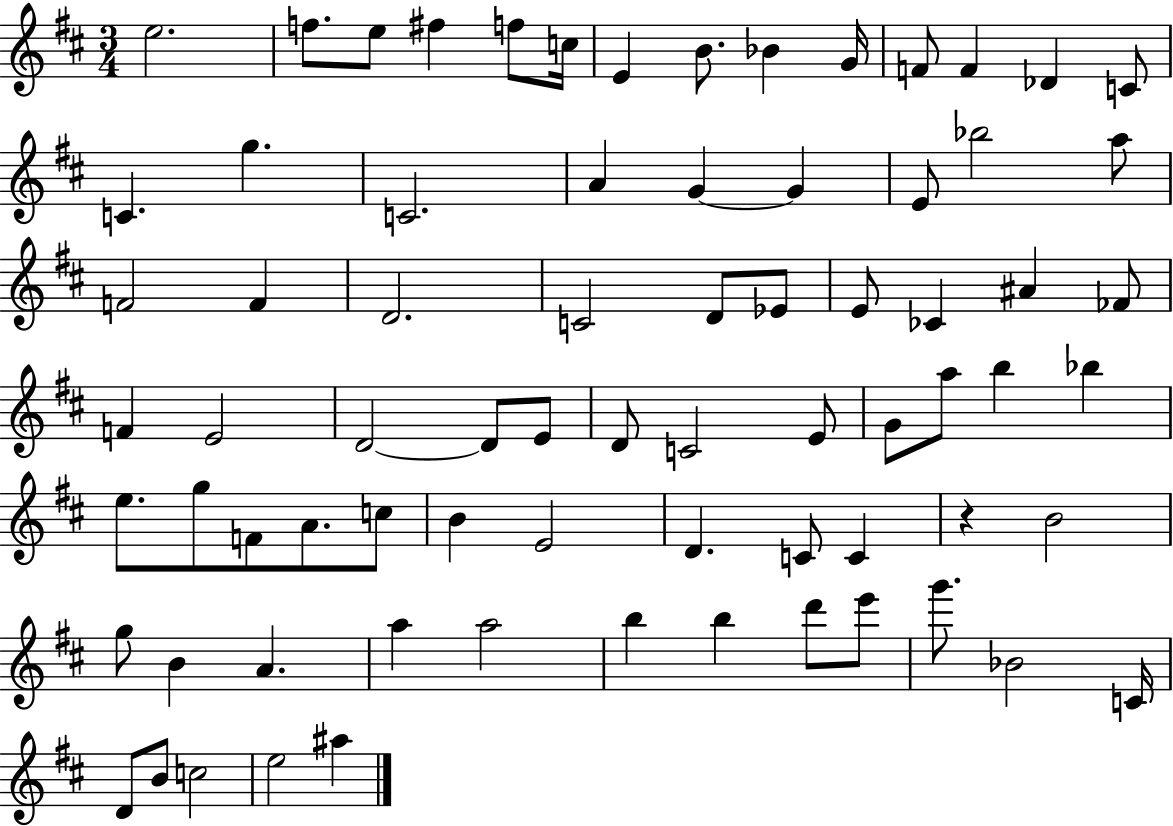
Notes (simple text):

E5/h. F5/e. E5/e F#5/q F5/e C5/s E4/q B4/e. Bb4/q G4/s F4/e F4/q Db4/q C4/e C4/q. G5/q. C4/h. A4/q G4/q G4/q E4/e Bb5/h A5/e F4/h F4/q D4/h. C4/h D4/e Eb4/e E4/e Cb4/q A#4/q Fb4/e F4/q E4/h D4/h D4/e E4/e D4/e C4/h E4/e G4/e A5/e B5/q Bb5/q E5/e. G5/e F4/e A4/e. C5/e B4/q E4/h D4/q. C4/e C4/q R/q B4/h G5/e B4/q A4/q. A5/q A5/h B5/q B5/q D6/e E6/e G6/e. Bb4/h C4/s D4/e B4/e C5/h E5/h A#5/q